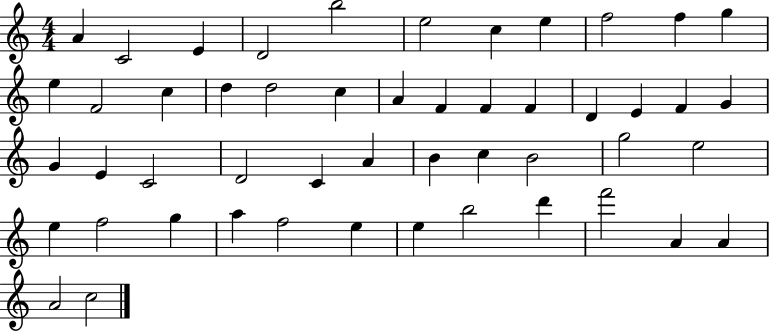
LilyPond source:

{
  \clef treble
  \numericTimeSignature
  \time 4/4
  \key c \major
  a'4 c'2 e'4 | d'2 b''2 | e''2 c''4 e''4 | f''2 f''4 g''4 | \break e''4 f'2 c''4 | d''4 d''2 c''4 | a'4 f'4 f'4 f'4 | d'4 e'4 f'4 g'4 | \break g'4 e'4 c'2 | d'2 c'4 a'4 | b'4 c''4 b'2 | g''2 e''2 | \break e''4 f''2 g''4 | a''4 f''2 e''4 | e''4 b''2 d'''4 | f'''2 a'4 a'4 | \break a'2 c''2 | \bar "|."
}